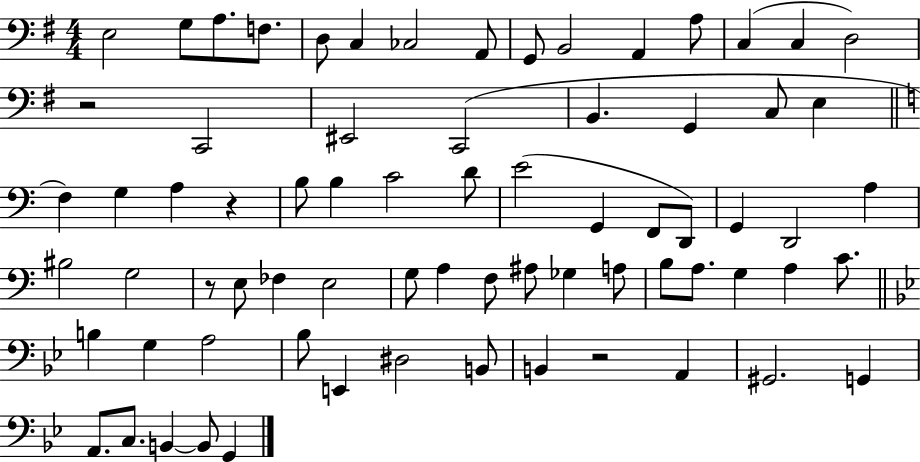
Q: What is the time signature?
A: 4/4